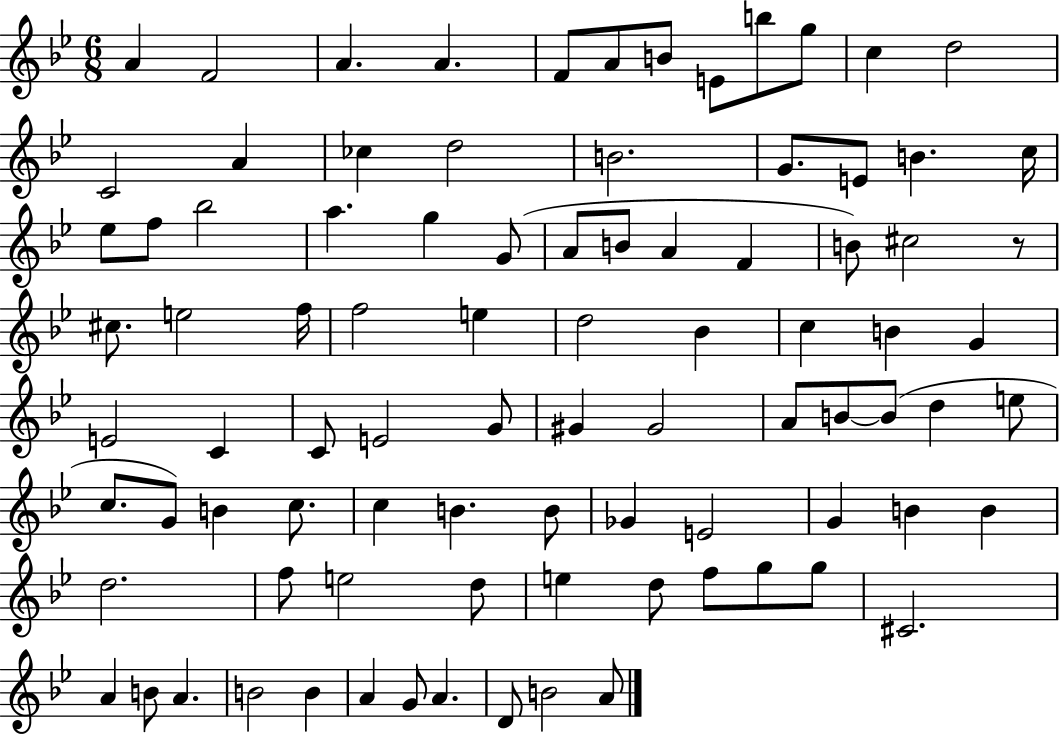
X:1
T:
M:6/8
L:1/8
K:Bb
A2 F4 | A3 A3 | F A =B =E =b g | c2 d4 |
C4 A2 | _c2 d4 | =B6 | G3/2 =E =B3 c/2 |
e f b4 | a3 g2 (G | A =B A2 F2 | =B) ^c4 z |
^c3/2 =e4 f/2 | f4 =e2 | d4 B2 | c2 =B2 G2 |
=E4 C2 | C =E4 G | ^G2 ^G4 | A =B- (=B d2 =e |
c3/2 G) =B2 c3/2 | c2 =B3 =B | _G2 =E4 | G2 =B2 =B2 |
d6 | f =e4 d | =e2 d f g g | ^C6 |
A2 =B A3 | =B4 =B2 | A2 G A3 | D =B4 A |]